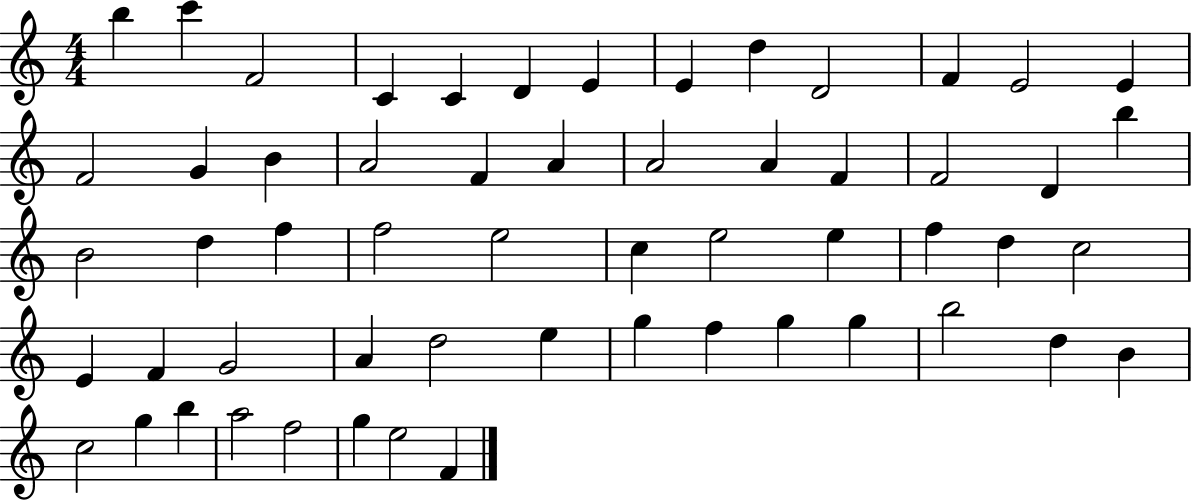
B5/q C6/q F4/h C4/q C4/q D4/q E4/q E4/q D5/q D4/h F4/q E4/h E4/q F4/h G4/q B4/q A4/h F4/q A4/q A4/h A4/q F4/q F4/h D4/q B5/q B4/h D5/q F5/q F5/h E5/h C5/q E5/h E5/q F5/q D5/q C5/h E4/q F4/q G4/h A4/q D5/h E5/q G5/q F5/q G5/q G5/q B5/h D5/q B4/q C5/h G5/q B5/q A5/h F5/h G5/q E5/h F4/q